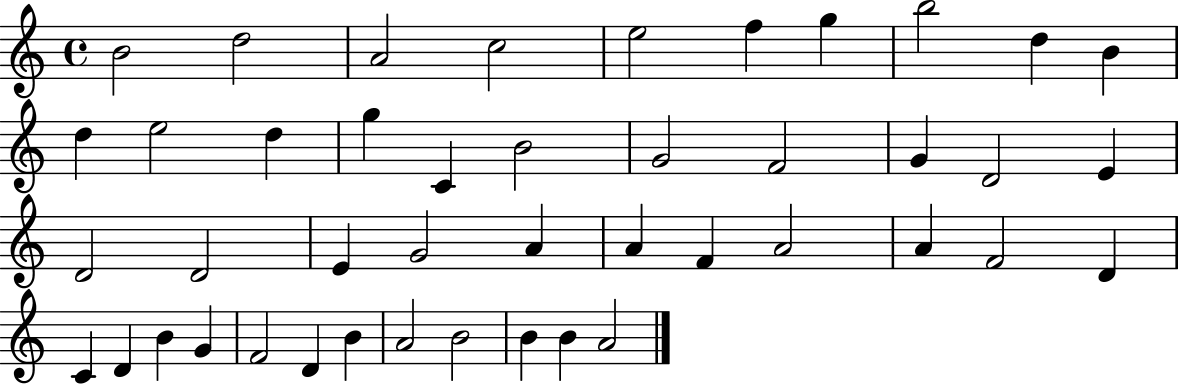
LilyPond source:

{
  \clef treble
  \time 4/4
  \defaultTimeSignature
  \key c \major
  b'2 d''2 | a'2 c''2 | e''2 f''4 g''4 | b''2 d''4 b'4 | \break d''4 e''2 d''4 | g''4 c'4 b'2 | g'2 f'2 | g'4 d'2 e'4 | \break d'2 d'2 | e'4 g'2 a'4 | a'4 f'4 a'2 | a'4 f'2 d'4 | \break c'4 d'4 b'4 g'4 | f'2 d'4 b'4 | a'2 b'2 | b'4 b'4 a'2 | \break \bar "|."
}